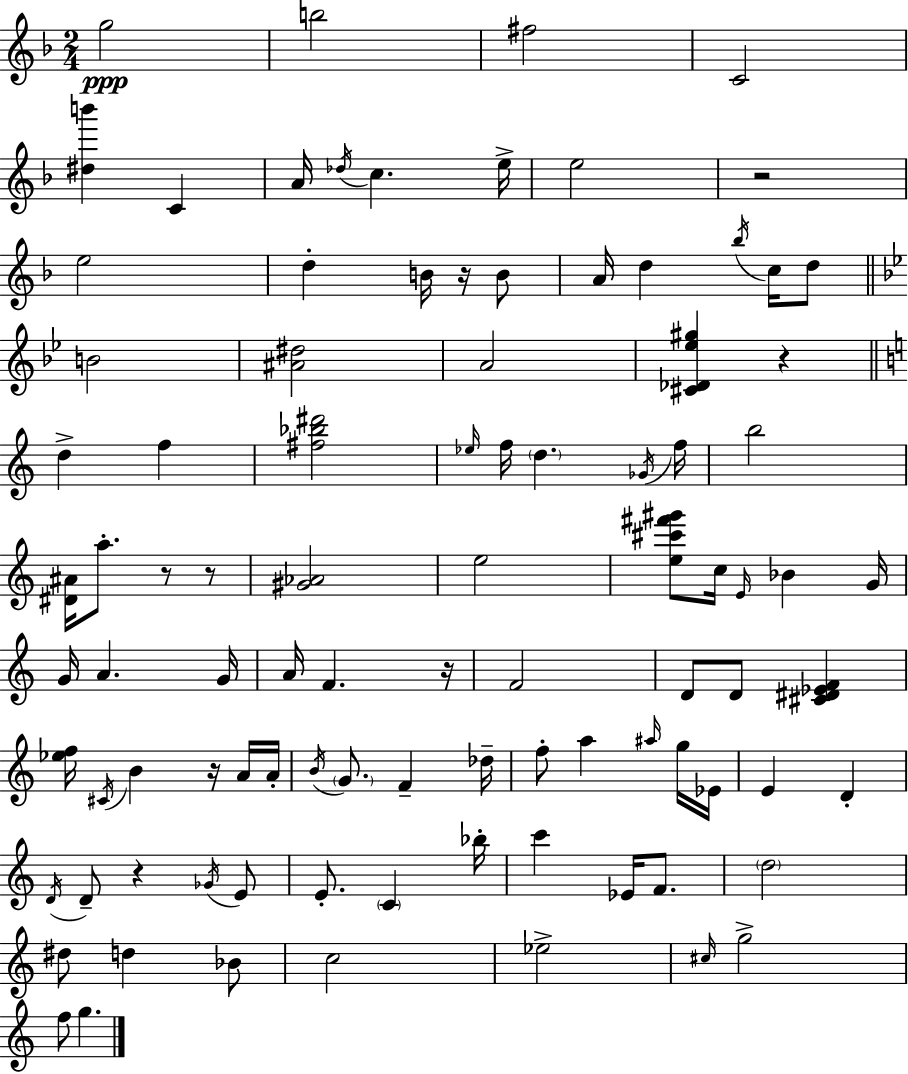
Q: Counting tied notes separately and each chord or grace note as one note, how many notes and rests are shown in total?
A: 95